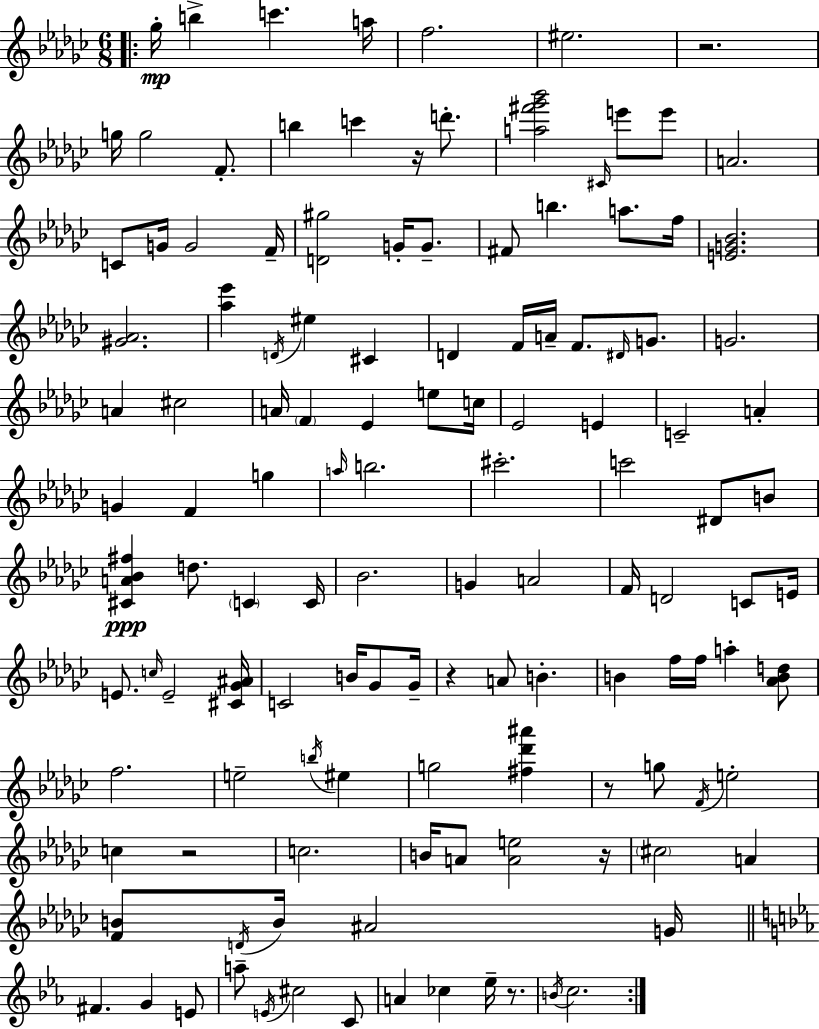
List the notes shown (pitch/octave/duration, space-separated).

Gb5/s B5/q C6/q. A5/s F5/h. E#5/h. R/h. G5/s G5/h F4/e. B5/q C6/q R/s D6/e. [A5,F#6,Gb6,Bb6]/h {C#4/s} E6/e E6/e A4/h. C4/e G4/s G4/h F4/s [D4,G#5]/h G4/s G4/e. F#4/e B5/q. A5/e. F5/s [E4,G4,Bb4]/h. [G#4,Ab4]/h. [Ab5,Eb6]/q {D4/s} E#5/q C#4/q D4/q F4/s A4/s F4/e. {D#4/s} G4/e. G4/h. A4/q C#5/h A4/s F4/q Eb4/q E5/e C5/s Eb4/h E4/q C4/h A4/q G4/q F4/q G5/q {A5/s} B5/h. C#6/h. C6/h D#4/e B4/e [C#4,A4,Bb4,F#5]/q D5/e. C4/q C4/s Bb4/h. G4/q A4/h F4/s D4/h C4/e E4/s E4/e. {C5/s} E4/h [C#4,Gb4,A#4]/s C4/h B4/s Gb4/e Gb4/s R/q A4/e B4/q. B4/q F5/s F5/s A5/q [Ab4,B4,D5]/e F5/h. E5/h {B5/s} E#5/q G5/h [F#5,Db6,A#6]/q R/e G5/e {F4/s} E5/h C5/q R/h C5/h. B4/s A4/e [A4,E5]/h R/s C#5/h A4/q [F4,B4]/e {D4/s} B4/s A#4/h G4/s F#4/q. G4/q E4/e A5/e {E4/s} C#5/h C4/e A4/q Cb5/q Eb5/s R/e. {B4/s} C5/h.